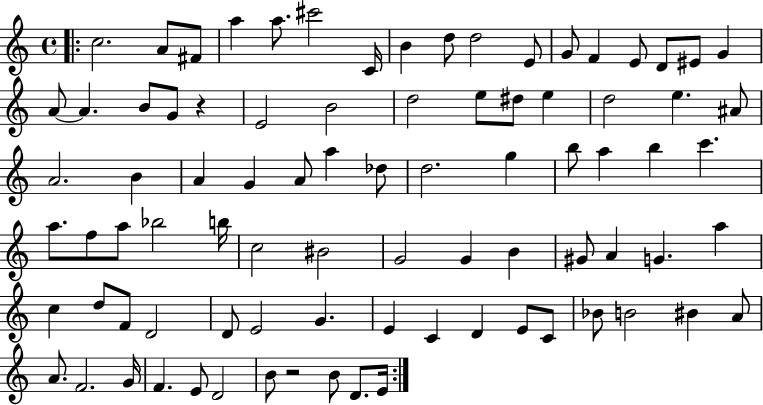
{
  \clef treble
  \time 4/4
  \defaultTimeSignature
  \key c \major
  \repeat volta 2 { \bar ".|:" c''2. a'8 fis'8 | a''4 a''8. cis'''2 c'16 | b'4 d''8 d''2 e'8 | g'8 f'4 e'8 d'8 eis'8 g'4 | \break a'8~ a'4. b'8 g'8 r4 | e'2 b'2 | d''2 e''8 dis''8 e''4 | d''2 e''4. ais'8 | \break a'2. b'4 | a'4 g'4 a'8 a''4 des''8 | d''2. g''4 | b''8 a''4 b''4 c'''4. | \break a''8. f''8 a''8 bes''2 b''16 | c''2 bis'2 | g'2 g'4 b'4 | gis'8 a'4 g'4. a''4 | \break c''4 d''8 f'8 d'2 | d'8 e'2 g'4. | e'4 c'4 d'4 e'8 c'8 | bes'8 b'2 bis'4 a'8 | \break a'8. f'2. g'16 | f'4. e'8 d'2 | b'8 r2 b'8 d'8. e'16 | }
}